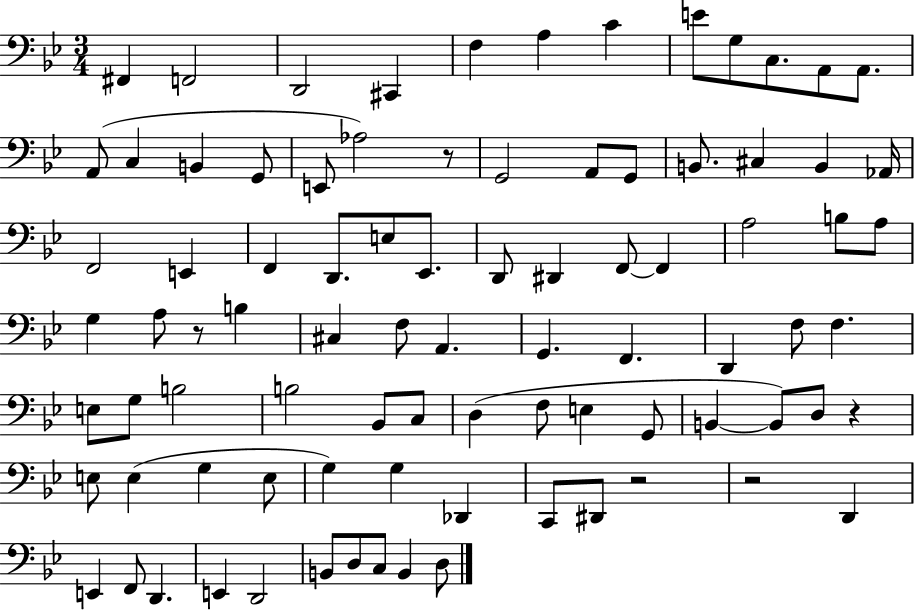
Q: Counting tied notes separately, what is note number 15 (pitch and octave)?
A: B2